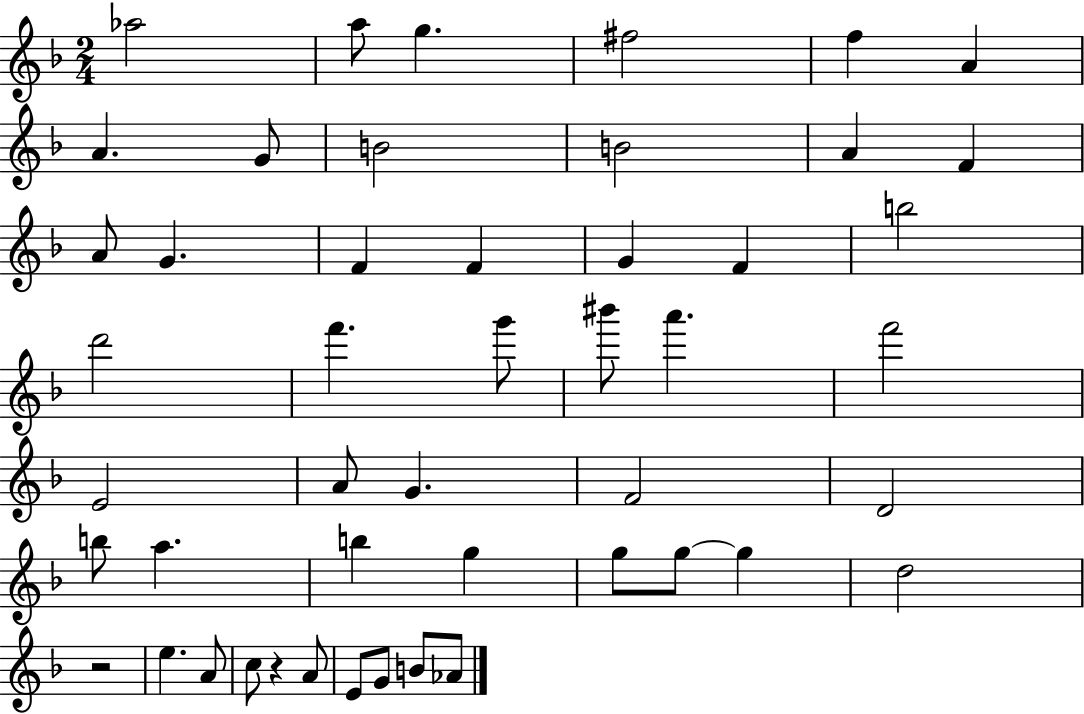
{
  \clef treble
  \numericTimeSignature
  \time 2/4
  \key f \major
  aes''2 | a''8 g''4. | fis''2 | f''4 a'4 | \break a'4. g'8 | b'2 | b'2 | a'4 f'4 | \break a'8 g'4. | f'4 f'4 | g'4 f'4 | b''2 | \break d'''2 | f'''4. g'''8 | bis'''8 a'''4. | f'''2 | \break e'2 | a'8 g'4. | f'2 | d'2 | \break b''8 a''4. | b''4 g''4 | g''8 g''8~ g''4 | d''2 | \break r2 | e''4. a'8 | c''8 r4 a'8 | e'8 g'8 b'8 aes'8 | \break \bar "|."
}